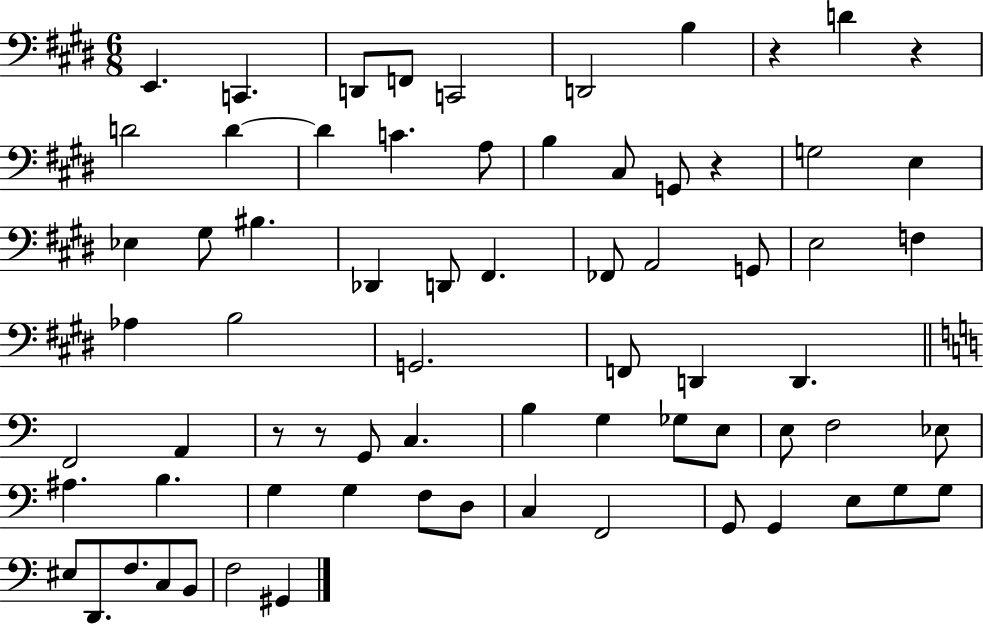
E2/q. C2/q. D2/e F2/e C2/h D2/h B3/q R/q D4/q R/q D4/h D4/q D4/q C4/q. A3/e B3/q C#3/e G2/e R/q G3/h E3/q Eb3/q G#3/e B#3/q. Db2/q D2/e F#2/q. Fb2/e A2/h G2/e E3/h F3/q Ab3/q B3/h G2/h. F2/e D2/q D2/q. F2/h A2/q R/e R/e G2/e C3/q. B3/q G3/q Gb3/e E3/e E3/e F3/h Eb3/e A#3/q. B3/q. G3/q G3/q F3/e D3/e C3/q F2/h G2/e G2/q E3/e G3/e G3/e E#3/e D2/e. F3/e. C3/e B2/e F3/h G#2/q